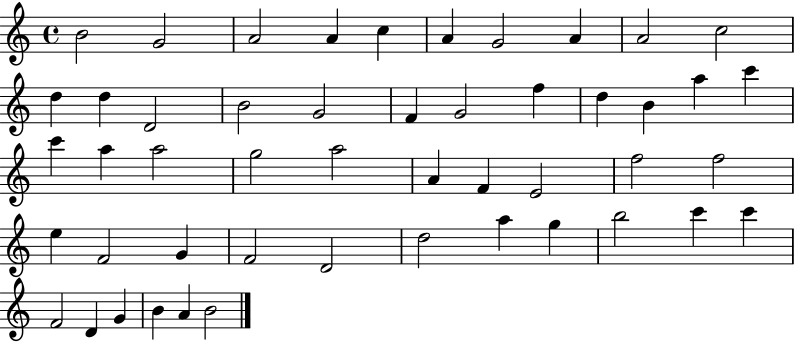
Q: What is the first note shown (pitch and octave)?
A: B4